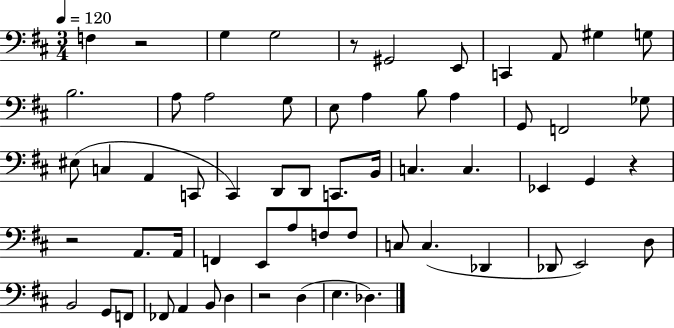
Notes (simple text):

F3/q R/h G3/q G3/h R/e G#2/h E2/e C2/q A2/e G#3/q G3/e B3/h. A3/e A3/h G3/e E3/e A3/q B3/e A3/q G2/e F2/h Gb3/e E#3/e C3/q A2/q C2/e C#2/q D2/e D2/e C2/e. B2/s C3/q. C3/q. Eb2/q G2/q R/q R/h A2/e. A2/s F2/q E2/e A3/e F3/e F3/e C3/e C3/q. Db2/q Db2/e E2/h D3/e B2/h G2/e F2/e Fb2/e A2/q B2/e D3/q R/h D3/q E3/q. Db3/q.